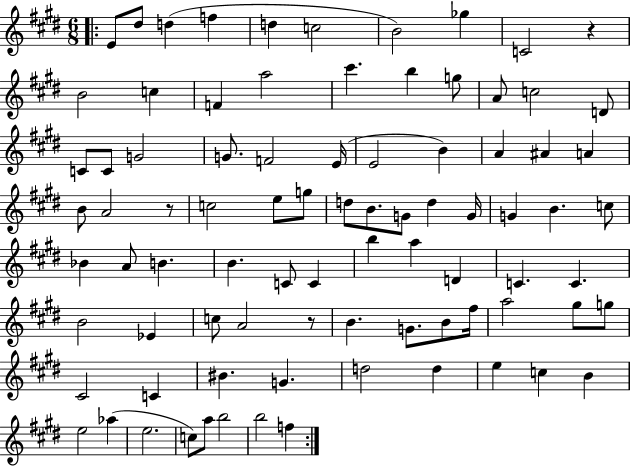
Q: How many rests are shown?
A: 3